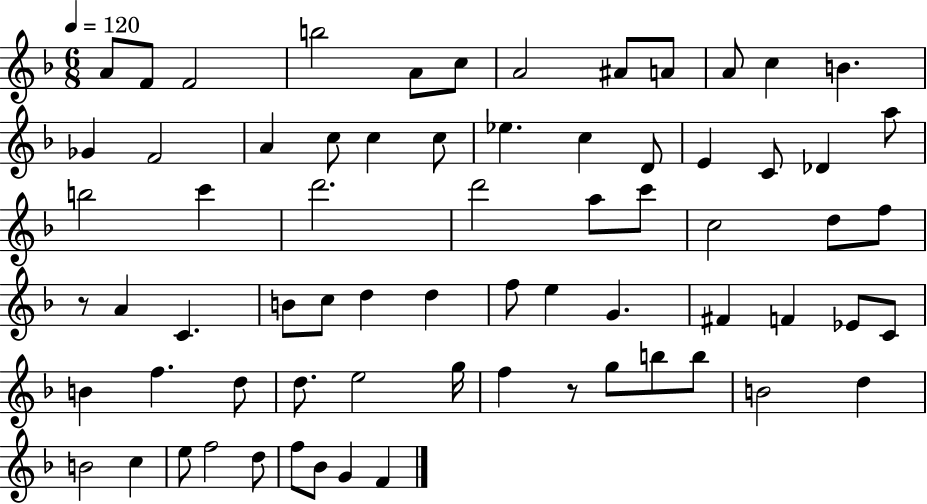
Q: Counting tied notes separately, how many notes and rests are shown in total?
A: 70